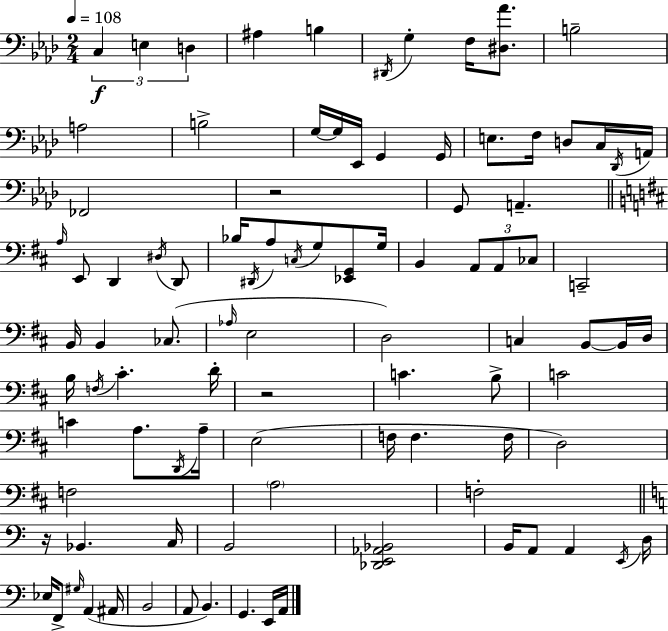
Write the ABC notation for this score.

X:1
T:
M:2/4
L:1/8
Q:1/4=108
K:Fm clef=bass
(3!f!C,2 =E,2 =D,2 | ^A,2 =B,2 | {/^D,,/2} .G,2 F,/2 [^D,A]3/2 | !tenuto!=B,4 |
=A,4 | !accent!=B,4 | G,/2- G,/2 E,,/2 G,,2 G,,/2 | =E,3/2 F,/2 =D, C,/2 {/_D,,/2} =A,,/2 |
_F,,4 | z4 | G,, !tenuto!=A,,3 ||
K:D clef=bass
{A,/2} E,, D,,2 {/^D,/2} =D,, | _B,/2 {/^D,,/2} A, {/=C,/2} G, [_E,,G,,] G,/2 | B,,2 (3A,, A,, _C, | !tenuto!=C,,4 |
B,,/2 B,,2 (_C,3/2 | {_A,/2} E,4 | D,4) | =C,2 B,,- B,,/2 D,/2 |
B,/2 {/=F,/2} .C3 .D/2 | z4 | =C3 !accent!B, | =C4 |
=C2 A,3/2 {/D,,/2} !tenuto!A,/2 | (E,4 | =F,/2 =F,3 =F,/2 | D,4) |
=F,4 | A,4 | .=F,4 ||
K:Am clef=bass
z/2 _B,,3 C,/2 | B,,4 | [_D,,E,,_A,,_B,,]4 | B,,/2 A,, A,,2 {/E,,/2} D,/2 |
_E,/2 !accent!F,, {^G,/2} (A,,2 ^A,,/2 | B,,4 | A,, B,,3) | G,,3 E,,/2 A,,/2 |]